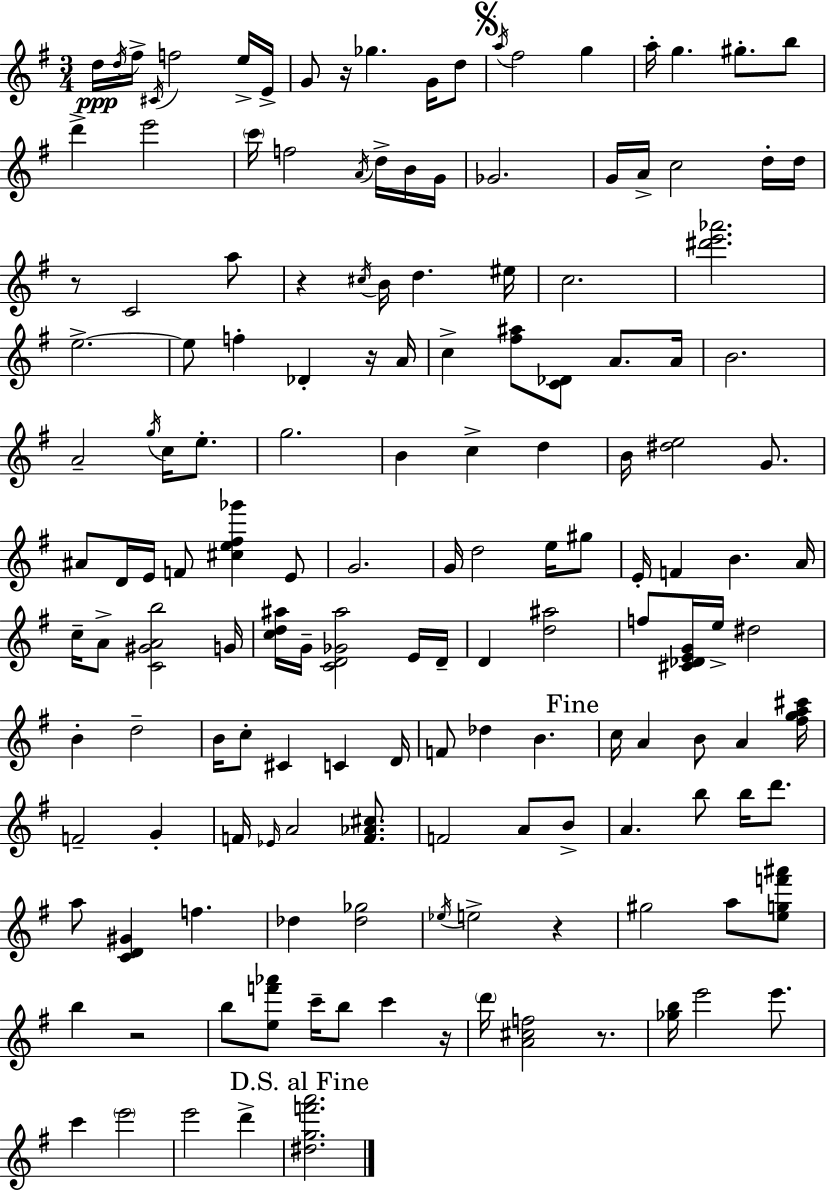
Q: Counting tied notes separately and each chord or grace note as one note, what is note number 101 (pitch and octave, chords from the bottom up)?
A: Db5